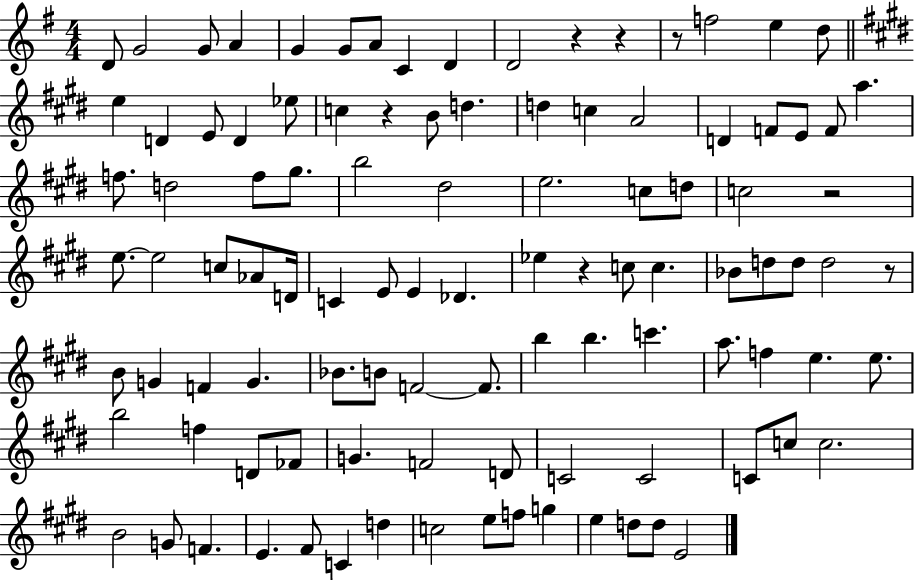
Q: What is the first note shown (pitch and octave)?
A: D4